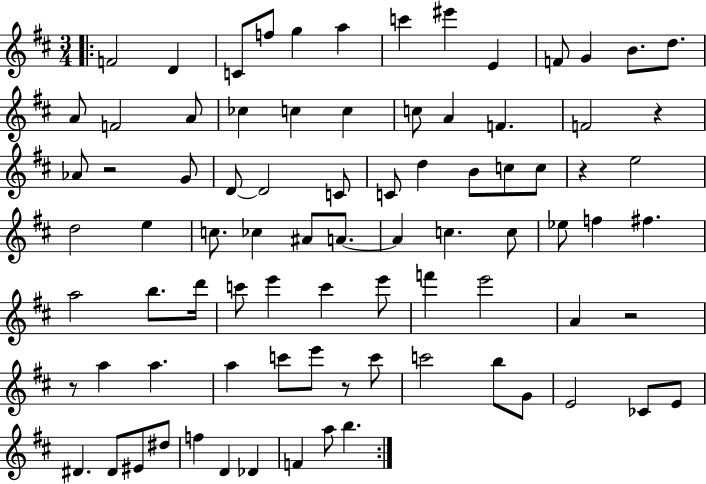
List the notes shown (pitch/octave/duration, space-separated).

F4/h D4/q C4/e F5/e G5/q A5/q C6/q E#6/q E4/q F4/e G4/q B4/e. D5/e. A4/e F4/h A4/e Cb5/q C5/q C5/q C5/e A4/q F4/q. F4/h R/q Ab4/e R/h G4/e D4/e D4/h C4/e C4/e D5/q B4/e C5/e C5/e R/q E5/h D5/h E5/q C5/e. Cb5/q A#4/e A4/e. A4/q C5/q. C5/e Eb5/e F5/q F#5/q. A5/h B5/e. D6/s C6/e E6/q C6/q E6/e F6/q E6/h A4/q R/h R/e A5/q A5/q. A5/q C6/e E6/e R/e C6/e C6/h B5/e G4/e E4/h Cb4/e E4/e D#4/q. D#4/e E#4/e D#5/e F5/q D4/q Db4/q F4/q A5/e B5/q.